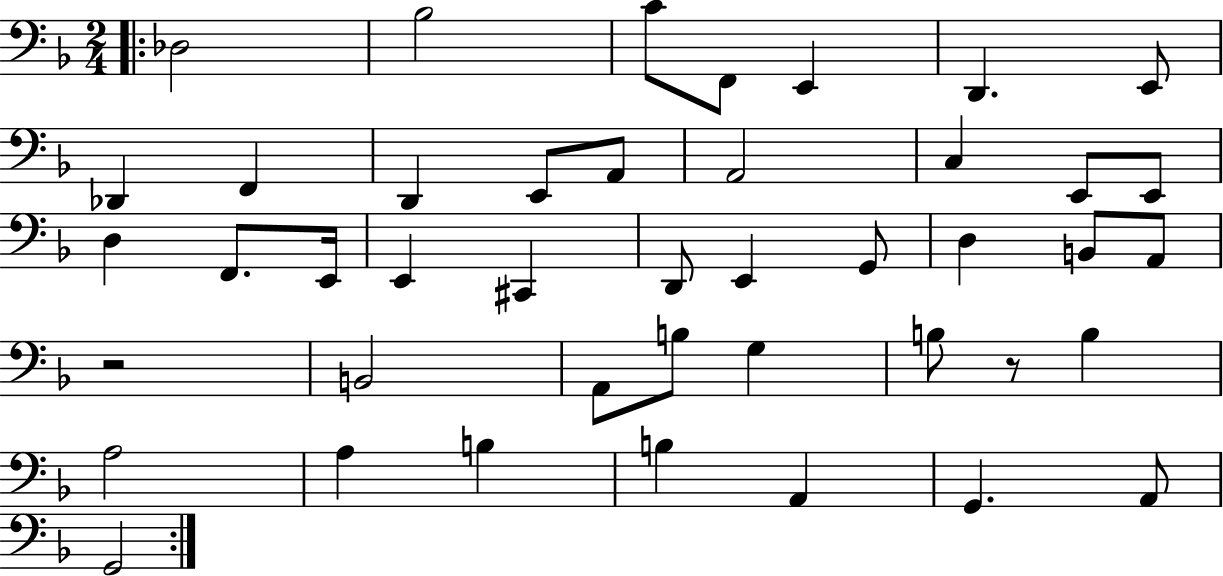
Db3/h Bb3/h C4/e F2/e E2/q D2/q. E2/e Db2/q F2/q D2/q E2/e A2/e A2/h C3/q E2/e E2/e D3/q F2/e. E2/s E2/q C#2/q D2/e E2/q G2/e D3/q B2/e A2/e R/h B2/h A2/e B3/e G3/q B3/e R/e B3/q A3/h A3/q B3/q B3/q A2/q G2/q. A2/e G2/h